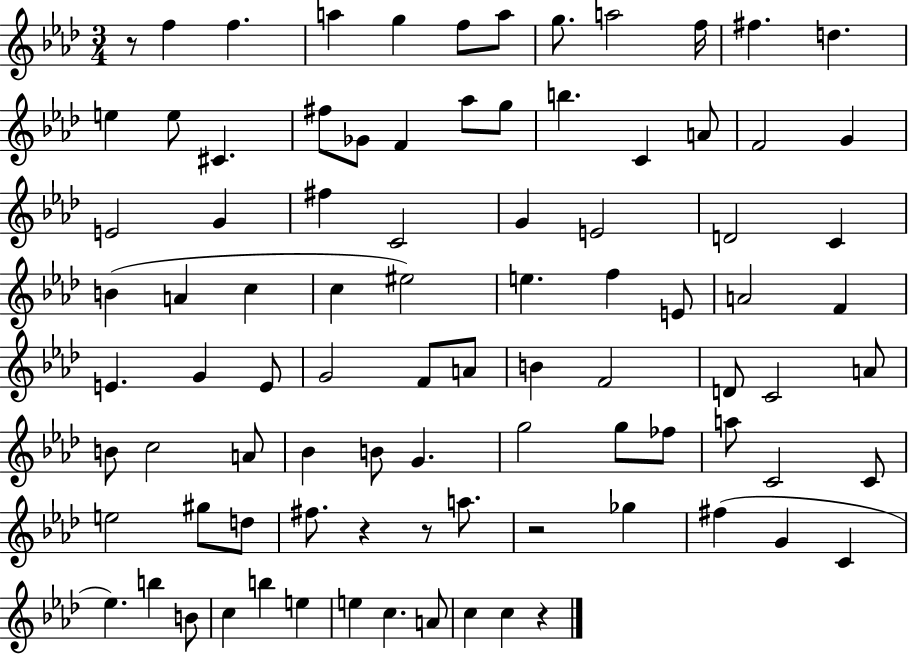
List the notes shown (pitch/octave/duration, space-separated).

R/e F5/q F5/q. A5/q G5/q F5/e A5/e G5/e. A5/h F5/s F#5/q. D5/q. E5/q E5/e C#4/q. F#5/e Gb4/e F4/q Ab5/e G5/e B5/q. C4/q A4/e F4/h G4/q E4/h G4/q F#5/q C4/h G4/q E4/h D4/h C4/q B4/q A4/q C5/q C5/q E#5/h E5/q. F5/q E4/e A4/h F4/q E4/q. G4/q E4/e G4/h F4/e A4/e B4/q F4/h D4/e C4/h A4/e B4/e C5/h A4/e Bb4/q B4/e G4/q. G5/h G5/e Fb5/e A5/e C4/h C4/e E5/h G#5/e D5/e F#5/e. R/q R/e A5/e. R/h Gb5/q F#5/q G4/q C4/q Eb5/q. B5/q B4/e C5/q B5/q E5/q E5/q C5/q. A4/e C5/q C5/q R/q